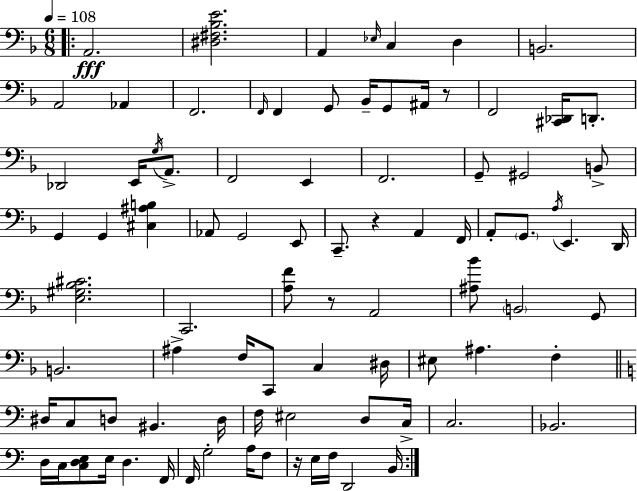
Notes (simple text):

A2/h. [D#3,F#3,Bb3,E4]/h. A2/q {Eb3/s} C3/q D3/q B2/h. A2/h Ab2/q F2/h. {F2/s} F2/q G2/e Bb2/s G2/e A#2/s R/e F2/h [C#2,Db2]/s D2/e. Db2/h E2/s {G3/s} A2/e. F2/h E2/q F2/h. G2/e G#2/h B2/e G2/q G2/q [C#3,A#3,B3]/q Ab2/e G2/h E2/e C2/e. R/q A2/q F2/s A2/e G2/e. {A3/s} E2/q. D2/s [E3,G#3,Bb3,C#4]/h. C2/h. [A3,F4]/e R/e A2/h [A#3,Bb4]/e B2/h G2/e B2/h. A#3/q F3/s C2/e C3/q D#3/s E#3/e A#3/q. F3/q D#3/s C3/e D3/e B#2/q. D3/s F3/s E#3/h D3/e C3/s C3/h. Bb2/h. D3/s C3/s [C3,D3,E3]/e E3/s D3/q. F2/s F2/s G3/h A3/s F3/e R/s E3/s F3/s D2/h B2/s